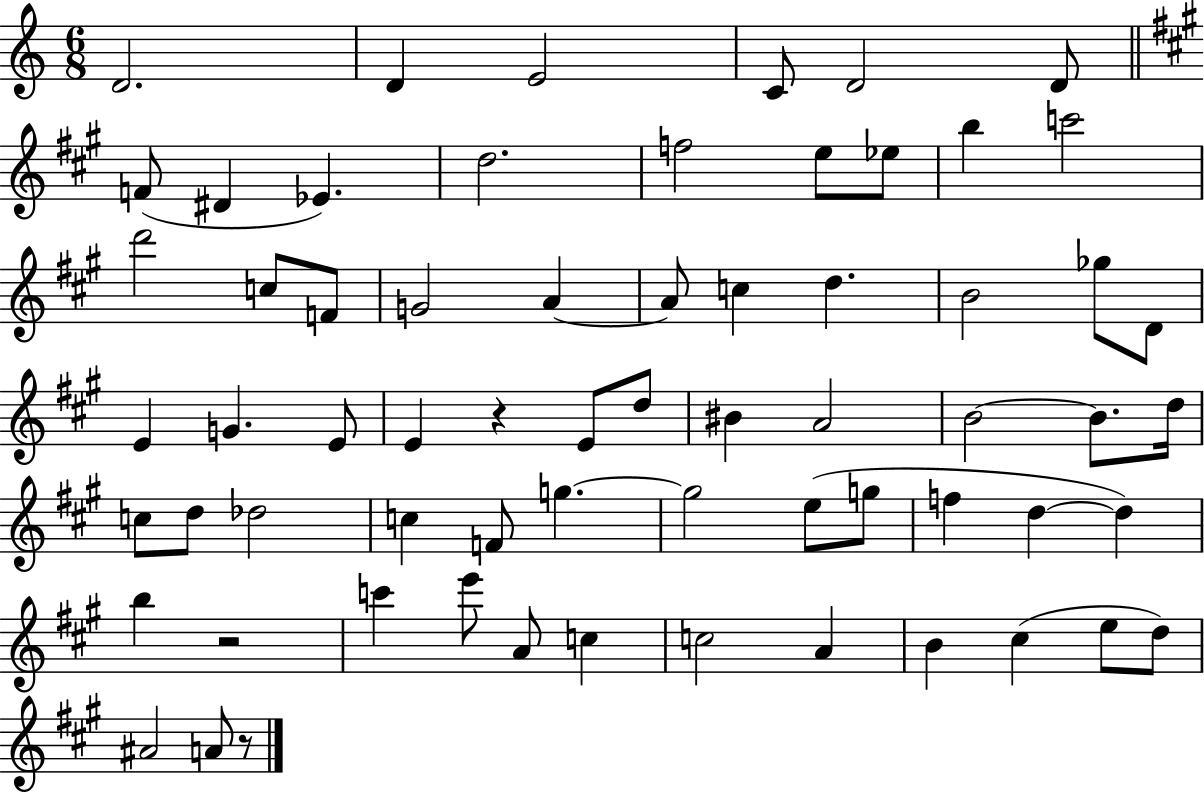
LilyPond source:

{
  \clef treble
  \numericTimeSignature
  \time 6/8
  \key c \major
  d'2. | d'4 e'2 | c'8 d'2 d'8 | \bar "||" \break \key a \major f'8( dis'4 ees'4.) | d''2. | f''2 e''8 ees''8 | b''4 c'''2 | \break d'''2 c''8 f'8 | g'2 a'4~ | a'8 c''4 d''4. | b'2 ges''8 d'8 | \break e'4 g'4. e'8 | e'4 r4 e'8 d''8 | bis'4 a'2 | b'2~ b'8. d''16 | \break c''8 d''8 des''2 | c''4 f'8 g''4.~ | g''2 e''8( g''8 | f''4 d''4~ d''4) | \break b''4 r2 | c'''4 e'''8 a'8 c''4 | c''2 a'4 | b'4 cis''4( e''8 d''8) | \break ais'2 a'8 r8 | \bar "|."
}